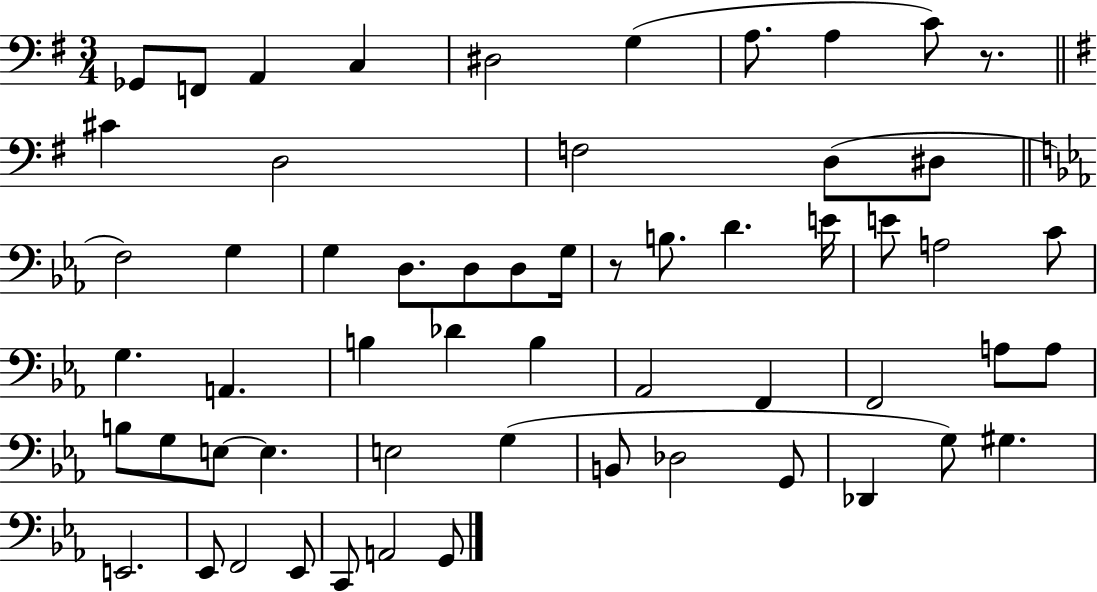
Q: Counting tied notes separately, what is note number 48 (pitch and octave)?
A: G3